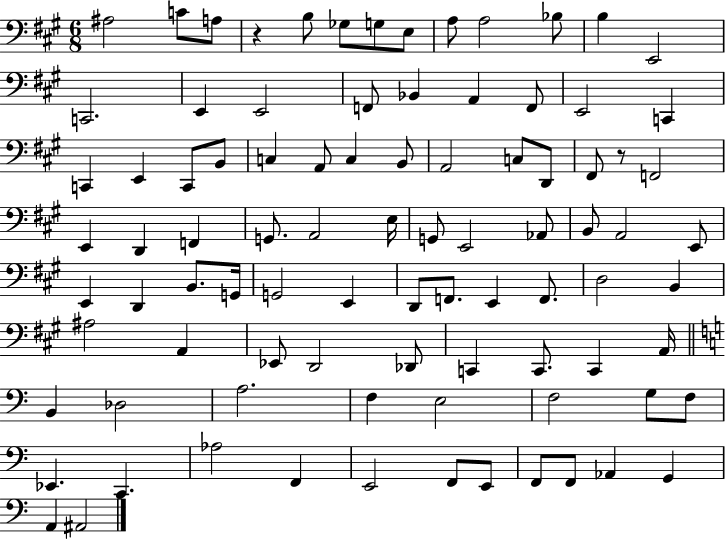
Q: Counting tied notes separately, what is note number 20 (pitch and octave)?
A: E2